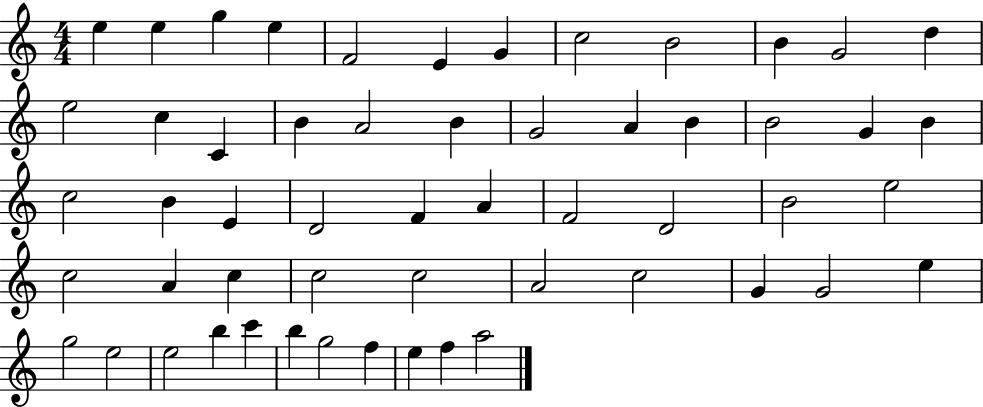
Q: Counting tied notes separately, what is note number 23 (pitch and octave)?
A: G4